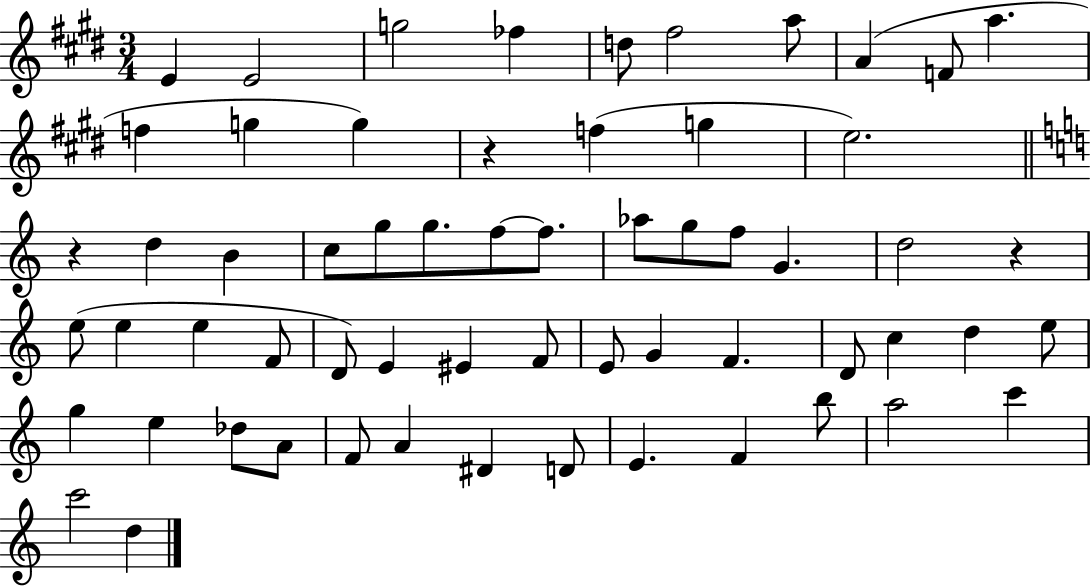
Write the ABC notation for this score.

X:1
T:
M:3/4
L:1/8
K:E
E2 E4 | =g4 _f2 | =d f4 a | (A2 =F a3 |
=f2 =g2 =g2) | z2 (=f2 =g2 | e6) ||
K:Am
z2 d2 B2 | c g g3/2 f- f3/2 | _a g f G3 | d4 z2 |
(e e2 e2 F | D) E2 ^E2 F | E G2 F3 | D c2 d2 e |
g2 e2 _d A | F A2 ^D2 =D | E3 F2 b | a4 c'2 |
c'4 d2 |]